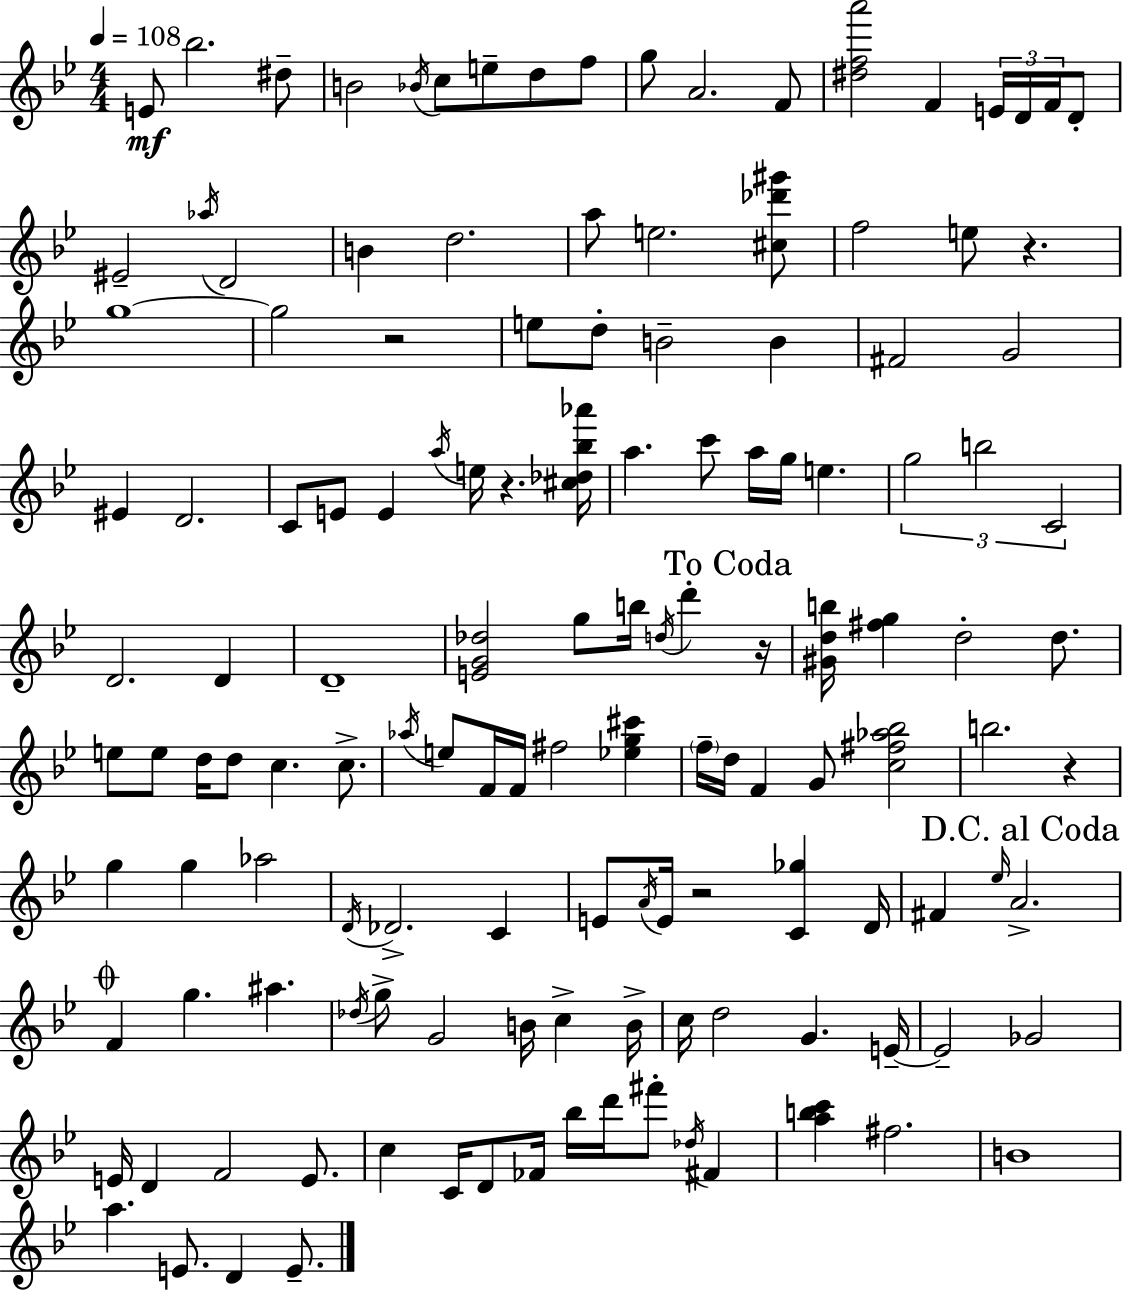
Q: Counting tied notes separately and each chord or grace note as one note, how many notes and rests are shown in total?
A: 137